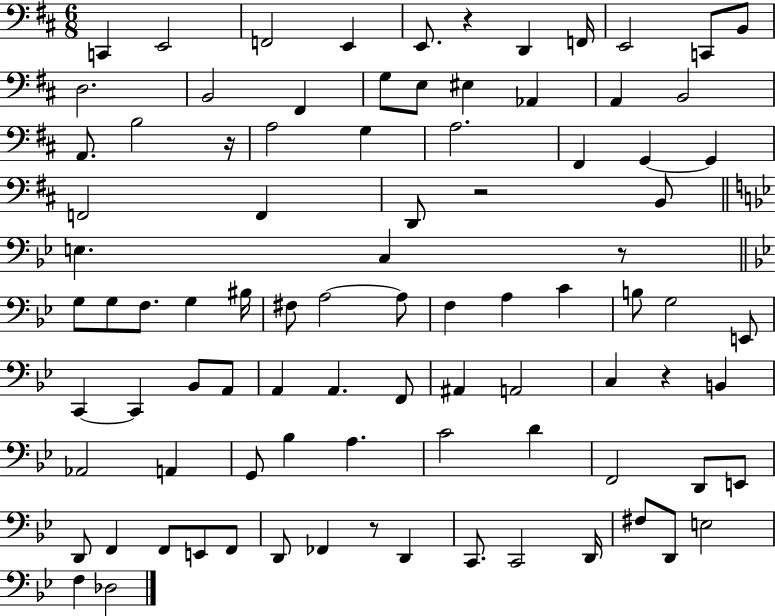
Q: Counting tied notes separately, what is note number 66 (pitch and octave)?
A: F2